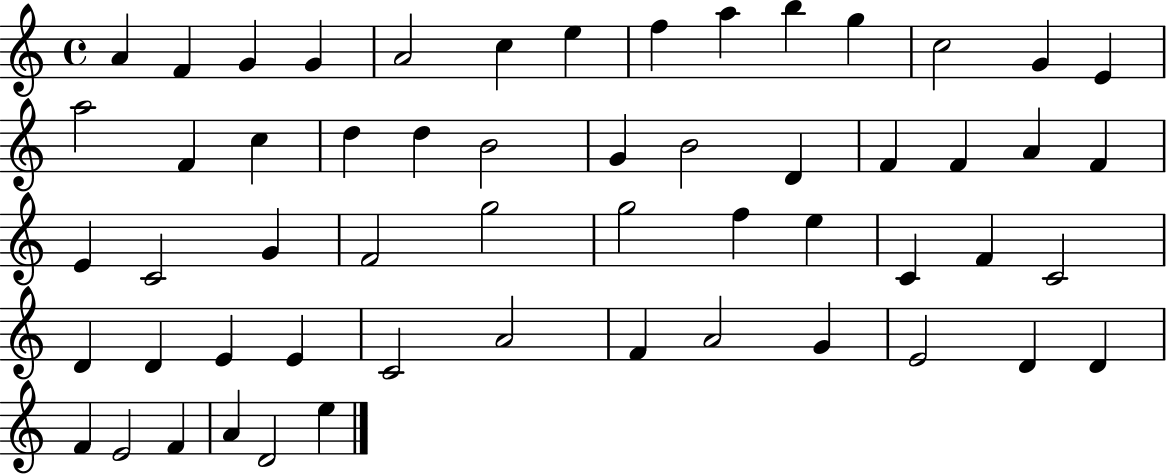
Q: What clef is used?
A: treble